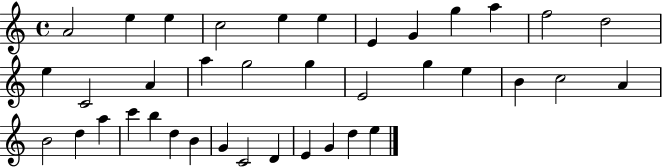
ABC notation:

X:1
T:
M:C
L:1/8
K:C
A4 e2 e2 | c4 e2 e2 | E2 G2 g2 a2 | f4 d4 |
e2 C4 A2 | a2 g4 g2 | E4 g2 e2 | B2 c4 A2 |
B4 d2 a2 | c'2 b2 d2 B2 | G2 C4 D2 | E2 G2 d2 e2 |]